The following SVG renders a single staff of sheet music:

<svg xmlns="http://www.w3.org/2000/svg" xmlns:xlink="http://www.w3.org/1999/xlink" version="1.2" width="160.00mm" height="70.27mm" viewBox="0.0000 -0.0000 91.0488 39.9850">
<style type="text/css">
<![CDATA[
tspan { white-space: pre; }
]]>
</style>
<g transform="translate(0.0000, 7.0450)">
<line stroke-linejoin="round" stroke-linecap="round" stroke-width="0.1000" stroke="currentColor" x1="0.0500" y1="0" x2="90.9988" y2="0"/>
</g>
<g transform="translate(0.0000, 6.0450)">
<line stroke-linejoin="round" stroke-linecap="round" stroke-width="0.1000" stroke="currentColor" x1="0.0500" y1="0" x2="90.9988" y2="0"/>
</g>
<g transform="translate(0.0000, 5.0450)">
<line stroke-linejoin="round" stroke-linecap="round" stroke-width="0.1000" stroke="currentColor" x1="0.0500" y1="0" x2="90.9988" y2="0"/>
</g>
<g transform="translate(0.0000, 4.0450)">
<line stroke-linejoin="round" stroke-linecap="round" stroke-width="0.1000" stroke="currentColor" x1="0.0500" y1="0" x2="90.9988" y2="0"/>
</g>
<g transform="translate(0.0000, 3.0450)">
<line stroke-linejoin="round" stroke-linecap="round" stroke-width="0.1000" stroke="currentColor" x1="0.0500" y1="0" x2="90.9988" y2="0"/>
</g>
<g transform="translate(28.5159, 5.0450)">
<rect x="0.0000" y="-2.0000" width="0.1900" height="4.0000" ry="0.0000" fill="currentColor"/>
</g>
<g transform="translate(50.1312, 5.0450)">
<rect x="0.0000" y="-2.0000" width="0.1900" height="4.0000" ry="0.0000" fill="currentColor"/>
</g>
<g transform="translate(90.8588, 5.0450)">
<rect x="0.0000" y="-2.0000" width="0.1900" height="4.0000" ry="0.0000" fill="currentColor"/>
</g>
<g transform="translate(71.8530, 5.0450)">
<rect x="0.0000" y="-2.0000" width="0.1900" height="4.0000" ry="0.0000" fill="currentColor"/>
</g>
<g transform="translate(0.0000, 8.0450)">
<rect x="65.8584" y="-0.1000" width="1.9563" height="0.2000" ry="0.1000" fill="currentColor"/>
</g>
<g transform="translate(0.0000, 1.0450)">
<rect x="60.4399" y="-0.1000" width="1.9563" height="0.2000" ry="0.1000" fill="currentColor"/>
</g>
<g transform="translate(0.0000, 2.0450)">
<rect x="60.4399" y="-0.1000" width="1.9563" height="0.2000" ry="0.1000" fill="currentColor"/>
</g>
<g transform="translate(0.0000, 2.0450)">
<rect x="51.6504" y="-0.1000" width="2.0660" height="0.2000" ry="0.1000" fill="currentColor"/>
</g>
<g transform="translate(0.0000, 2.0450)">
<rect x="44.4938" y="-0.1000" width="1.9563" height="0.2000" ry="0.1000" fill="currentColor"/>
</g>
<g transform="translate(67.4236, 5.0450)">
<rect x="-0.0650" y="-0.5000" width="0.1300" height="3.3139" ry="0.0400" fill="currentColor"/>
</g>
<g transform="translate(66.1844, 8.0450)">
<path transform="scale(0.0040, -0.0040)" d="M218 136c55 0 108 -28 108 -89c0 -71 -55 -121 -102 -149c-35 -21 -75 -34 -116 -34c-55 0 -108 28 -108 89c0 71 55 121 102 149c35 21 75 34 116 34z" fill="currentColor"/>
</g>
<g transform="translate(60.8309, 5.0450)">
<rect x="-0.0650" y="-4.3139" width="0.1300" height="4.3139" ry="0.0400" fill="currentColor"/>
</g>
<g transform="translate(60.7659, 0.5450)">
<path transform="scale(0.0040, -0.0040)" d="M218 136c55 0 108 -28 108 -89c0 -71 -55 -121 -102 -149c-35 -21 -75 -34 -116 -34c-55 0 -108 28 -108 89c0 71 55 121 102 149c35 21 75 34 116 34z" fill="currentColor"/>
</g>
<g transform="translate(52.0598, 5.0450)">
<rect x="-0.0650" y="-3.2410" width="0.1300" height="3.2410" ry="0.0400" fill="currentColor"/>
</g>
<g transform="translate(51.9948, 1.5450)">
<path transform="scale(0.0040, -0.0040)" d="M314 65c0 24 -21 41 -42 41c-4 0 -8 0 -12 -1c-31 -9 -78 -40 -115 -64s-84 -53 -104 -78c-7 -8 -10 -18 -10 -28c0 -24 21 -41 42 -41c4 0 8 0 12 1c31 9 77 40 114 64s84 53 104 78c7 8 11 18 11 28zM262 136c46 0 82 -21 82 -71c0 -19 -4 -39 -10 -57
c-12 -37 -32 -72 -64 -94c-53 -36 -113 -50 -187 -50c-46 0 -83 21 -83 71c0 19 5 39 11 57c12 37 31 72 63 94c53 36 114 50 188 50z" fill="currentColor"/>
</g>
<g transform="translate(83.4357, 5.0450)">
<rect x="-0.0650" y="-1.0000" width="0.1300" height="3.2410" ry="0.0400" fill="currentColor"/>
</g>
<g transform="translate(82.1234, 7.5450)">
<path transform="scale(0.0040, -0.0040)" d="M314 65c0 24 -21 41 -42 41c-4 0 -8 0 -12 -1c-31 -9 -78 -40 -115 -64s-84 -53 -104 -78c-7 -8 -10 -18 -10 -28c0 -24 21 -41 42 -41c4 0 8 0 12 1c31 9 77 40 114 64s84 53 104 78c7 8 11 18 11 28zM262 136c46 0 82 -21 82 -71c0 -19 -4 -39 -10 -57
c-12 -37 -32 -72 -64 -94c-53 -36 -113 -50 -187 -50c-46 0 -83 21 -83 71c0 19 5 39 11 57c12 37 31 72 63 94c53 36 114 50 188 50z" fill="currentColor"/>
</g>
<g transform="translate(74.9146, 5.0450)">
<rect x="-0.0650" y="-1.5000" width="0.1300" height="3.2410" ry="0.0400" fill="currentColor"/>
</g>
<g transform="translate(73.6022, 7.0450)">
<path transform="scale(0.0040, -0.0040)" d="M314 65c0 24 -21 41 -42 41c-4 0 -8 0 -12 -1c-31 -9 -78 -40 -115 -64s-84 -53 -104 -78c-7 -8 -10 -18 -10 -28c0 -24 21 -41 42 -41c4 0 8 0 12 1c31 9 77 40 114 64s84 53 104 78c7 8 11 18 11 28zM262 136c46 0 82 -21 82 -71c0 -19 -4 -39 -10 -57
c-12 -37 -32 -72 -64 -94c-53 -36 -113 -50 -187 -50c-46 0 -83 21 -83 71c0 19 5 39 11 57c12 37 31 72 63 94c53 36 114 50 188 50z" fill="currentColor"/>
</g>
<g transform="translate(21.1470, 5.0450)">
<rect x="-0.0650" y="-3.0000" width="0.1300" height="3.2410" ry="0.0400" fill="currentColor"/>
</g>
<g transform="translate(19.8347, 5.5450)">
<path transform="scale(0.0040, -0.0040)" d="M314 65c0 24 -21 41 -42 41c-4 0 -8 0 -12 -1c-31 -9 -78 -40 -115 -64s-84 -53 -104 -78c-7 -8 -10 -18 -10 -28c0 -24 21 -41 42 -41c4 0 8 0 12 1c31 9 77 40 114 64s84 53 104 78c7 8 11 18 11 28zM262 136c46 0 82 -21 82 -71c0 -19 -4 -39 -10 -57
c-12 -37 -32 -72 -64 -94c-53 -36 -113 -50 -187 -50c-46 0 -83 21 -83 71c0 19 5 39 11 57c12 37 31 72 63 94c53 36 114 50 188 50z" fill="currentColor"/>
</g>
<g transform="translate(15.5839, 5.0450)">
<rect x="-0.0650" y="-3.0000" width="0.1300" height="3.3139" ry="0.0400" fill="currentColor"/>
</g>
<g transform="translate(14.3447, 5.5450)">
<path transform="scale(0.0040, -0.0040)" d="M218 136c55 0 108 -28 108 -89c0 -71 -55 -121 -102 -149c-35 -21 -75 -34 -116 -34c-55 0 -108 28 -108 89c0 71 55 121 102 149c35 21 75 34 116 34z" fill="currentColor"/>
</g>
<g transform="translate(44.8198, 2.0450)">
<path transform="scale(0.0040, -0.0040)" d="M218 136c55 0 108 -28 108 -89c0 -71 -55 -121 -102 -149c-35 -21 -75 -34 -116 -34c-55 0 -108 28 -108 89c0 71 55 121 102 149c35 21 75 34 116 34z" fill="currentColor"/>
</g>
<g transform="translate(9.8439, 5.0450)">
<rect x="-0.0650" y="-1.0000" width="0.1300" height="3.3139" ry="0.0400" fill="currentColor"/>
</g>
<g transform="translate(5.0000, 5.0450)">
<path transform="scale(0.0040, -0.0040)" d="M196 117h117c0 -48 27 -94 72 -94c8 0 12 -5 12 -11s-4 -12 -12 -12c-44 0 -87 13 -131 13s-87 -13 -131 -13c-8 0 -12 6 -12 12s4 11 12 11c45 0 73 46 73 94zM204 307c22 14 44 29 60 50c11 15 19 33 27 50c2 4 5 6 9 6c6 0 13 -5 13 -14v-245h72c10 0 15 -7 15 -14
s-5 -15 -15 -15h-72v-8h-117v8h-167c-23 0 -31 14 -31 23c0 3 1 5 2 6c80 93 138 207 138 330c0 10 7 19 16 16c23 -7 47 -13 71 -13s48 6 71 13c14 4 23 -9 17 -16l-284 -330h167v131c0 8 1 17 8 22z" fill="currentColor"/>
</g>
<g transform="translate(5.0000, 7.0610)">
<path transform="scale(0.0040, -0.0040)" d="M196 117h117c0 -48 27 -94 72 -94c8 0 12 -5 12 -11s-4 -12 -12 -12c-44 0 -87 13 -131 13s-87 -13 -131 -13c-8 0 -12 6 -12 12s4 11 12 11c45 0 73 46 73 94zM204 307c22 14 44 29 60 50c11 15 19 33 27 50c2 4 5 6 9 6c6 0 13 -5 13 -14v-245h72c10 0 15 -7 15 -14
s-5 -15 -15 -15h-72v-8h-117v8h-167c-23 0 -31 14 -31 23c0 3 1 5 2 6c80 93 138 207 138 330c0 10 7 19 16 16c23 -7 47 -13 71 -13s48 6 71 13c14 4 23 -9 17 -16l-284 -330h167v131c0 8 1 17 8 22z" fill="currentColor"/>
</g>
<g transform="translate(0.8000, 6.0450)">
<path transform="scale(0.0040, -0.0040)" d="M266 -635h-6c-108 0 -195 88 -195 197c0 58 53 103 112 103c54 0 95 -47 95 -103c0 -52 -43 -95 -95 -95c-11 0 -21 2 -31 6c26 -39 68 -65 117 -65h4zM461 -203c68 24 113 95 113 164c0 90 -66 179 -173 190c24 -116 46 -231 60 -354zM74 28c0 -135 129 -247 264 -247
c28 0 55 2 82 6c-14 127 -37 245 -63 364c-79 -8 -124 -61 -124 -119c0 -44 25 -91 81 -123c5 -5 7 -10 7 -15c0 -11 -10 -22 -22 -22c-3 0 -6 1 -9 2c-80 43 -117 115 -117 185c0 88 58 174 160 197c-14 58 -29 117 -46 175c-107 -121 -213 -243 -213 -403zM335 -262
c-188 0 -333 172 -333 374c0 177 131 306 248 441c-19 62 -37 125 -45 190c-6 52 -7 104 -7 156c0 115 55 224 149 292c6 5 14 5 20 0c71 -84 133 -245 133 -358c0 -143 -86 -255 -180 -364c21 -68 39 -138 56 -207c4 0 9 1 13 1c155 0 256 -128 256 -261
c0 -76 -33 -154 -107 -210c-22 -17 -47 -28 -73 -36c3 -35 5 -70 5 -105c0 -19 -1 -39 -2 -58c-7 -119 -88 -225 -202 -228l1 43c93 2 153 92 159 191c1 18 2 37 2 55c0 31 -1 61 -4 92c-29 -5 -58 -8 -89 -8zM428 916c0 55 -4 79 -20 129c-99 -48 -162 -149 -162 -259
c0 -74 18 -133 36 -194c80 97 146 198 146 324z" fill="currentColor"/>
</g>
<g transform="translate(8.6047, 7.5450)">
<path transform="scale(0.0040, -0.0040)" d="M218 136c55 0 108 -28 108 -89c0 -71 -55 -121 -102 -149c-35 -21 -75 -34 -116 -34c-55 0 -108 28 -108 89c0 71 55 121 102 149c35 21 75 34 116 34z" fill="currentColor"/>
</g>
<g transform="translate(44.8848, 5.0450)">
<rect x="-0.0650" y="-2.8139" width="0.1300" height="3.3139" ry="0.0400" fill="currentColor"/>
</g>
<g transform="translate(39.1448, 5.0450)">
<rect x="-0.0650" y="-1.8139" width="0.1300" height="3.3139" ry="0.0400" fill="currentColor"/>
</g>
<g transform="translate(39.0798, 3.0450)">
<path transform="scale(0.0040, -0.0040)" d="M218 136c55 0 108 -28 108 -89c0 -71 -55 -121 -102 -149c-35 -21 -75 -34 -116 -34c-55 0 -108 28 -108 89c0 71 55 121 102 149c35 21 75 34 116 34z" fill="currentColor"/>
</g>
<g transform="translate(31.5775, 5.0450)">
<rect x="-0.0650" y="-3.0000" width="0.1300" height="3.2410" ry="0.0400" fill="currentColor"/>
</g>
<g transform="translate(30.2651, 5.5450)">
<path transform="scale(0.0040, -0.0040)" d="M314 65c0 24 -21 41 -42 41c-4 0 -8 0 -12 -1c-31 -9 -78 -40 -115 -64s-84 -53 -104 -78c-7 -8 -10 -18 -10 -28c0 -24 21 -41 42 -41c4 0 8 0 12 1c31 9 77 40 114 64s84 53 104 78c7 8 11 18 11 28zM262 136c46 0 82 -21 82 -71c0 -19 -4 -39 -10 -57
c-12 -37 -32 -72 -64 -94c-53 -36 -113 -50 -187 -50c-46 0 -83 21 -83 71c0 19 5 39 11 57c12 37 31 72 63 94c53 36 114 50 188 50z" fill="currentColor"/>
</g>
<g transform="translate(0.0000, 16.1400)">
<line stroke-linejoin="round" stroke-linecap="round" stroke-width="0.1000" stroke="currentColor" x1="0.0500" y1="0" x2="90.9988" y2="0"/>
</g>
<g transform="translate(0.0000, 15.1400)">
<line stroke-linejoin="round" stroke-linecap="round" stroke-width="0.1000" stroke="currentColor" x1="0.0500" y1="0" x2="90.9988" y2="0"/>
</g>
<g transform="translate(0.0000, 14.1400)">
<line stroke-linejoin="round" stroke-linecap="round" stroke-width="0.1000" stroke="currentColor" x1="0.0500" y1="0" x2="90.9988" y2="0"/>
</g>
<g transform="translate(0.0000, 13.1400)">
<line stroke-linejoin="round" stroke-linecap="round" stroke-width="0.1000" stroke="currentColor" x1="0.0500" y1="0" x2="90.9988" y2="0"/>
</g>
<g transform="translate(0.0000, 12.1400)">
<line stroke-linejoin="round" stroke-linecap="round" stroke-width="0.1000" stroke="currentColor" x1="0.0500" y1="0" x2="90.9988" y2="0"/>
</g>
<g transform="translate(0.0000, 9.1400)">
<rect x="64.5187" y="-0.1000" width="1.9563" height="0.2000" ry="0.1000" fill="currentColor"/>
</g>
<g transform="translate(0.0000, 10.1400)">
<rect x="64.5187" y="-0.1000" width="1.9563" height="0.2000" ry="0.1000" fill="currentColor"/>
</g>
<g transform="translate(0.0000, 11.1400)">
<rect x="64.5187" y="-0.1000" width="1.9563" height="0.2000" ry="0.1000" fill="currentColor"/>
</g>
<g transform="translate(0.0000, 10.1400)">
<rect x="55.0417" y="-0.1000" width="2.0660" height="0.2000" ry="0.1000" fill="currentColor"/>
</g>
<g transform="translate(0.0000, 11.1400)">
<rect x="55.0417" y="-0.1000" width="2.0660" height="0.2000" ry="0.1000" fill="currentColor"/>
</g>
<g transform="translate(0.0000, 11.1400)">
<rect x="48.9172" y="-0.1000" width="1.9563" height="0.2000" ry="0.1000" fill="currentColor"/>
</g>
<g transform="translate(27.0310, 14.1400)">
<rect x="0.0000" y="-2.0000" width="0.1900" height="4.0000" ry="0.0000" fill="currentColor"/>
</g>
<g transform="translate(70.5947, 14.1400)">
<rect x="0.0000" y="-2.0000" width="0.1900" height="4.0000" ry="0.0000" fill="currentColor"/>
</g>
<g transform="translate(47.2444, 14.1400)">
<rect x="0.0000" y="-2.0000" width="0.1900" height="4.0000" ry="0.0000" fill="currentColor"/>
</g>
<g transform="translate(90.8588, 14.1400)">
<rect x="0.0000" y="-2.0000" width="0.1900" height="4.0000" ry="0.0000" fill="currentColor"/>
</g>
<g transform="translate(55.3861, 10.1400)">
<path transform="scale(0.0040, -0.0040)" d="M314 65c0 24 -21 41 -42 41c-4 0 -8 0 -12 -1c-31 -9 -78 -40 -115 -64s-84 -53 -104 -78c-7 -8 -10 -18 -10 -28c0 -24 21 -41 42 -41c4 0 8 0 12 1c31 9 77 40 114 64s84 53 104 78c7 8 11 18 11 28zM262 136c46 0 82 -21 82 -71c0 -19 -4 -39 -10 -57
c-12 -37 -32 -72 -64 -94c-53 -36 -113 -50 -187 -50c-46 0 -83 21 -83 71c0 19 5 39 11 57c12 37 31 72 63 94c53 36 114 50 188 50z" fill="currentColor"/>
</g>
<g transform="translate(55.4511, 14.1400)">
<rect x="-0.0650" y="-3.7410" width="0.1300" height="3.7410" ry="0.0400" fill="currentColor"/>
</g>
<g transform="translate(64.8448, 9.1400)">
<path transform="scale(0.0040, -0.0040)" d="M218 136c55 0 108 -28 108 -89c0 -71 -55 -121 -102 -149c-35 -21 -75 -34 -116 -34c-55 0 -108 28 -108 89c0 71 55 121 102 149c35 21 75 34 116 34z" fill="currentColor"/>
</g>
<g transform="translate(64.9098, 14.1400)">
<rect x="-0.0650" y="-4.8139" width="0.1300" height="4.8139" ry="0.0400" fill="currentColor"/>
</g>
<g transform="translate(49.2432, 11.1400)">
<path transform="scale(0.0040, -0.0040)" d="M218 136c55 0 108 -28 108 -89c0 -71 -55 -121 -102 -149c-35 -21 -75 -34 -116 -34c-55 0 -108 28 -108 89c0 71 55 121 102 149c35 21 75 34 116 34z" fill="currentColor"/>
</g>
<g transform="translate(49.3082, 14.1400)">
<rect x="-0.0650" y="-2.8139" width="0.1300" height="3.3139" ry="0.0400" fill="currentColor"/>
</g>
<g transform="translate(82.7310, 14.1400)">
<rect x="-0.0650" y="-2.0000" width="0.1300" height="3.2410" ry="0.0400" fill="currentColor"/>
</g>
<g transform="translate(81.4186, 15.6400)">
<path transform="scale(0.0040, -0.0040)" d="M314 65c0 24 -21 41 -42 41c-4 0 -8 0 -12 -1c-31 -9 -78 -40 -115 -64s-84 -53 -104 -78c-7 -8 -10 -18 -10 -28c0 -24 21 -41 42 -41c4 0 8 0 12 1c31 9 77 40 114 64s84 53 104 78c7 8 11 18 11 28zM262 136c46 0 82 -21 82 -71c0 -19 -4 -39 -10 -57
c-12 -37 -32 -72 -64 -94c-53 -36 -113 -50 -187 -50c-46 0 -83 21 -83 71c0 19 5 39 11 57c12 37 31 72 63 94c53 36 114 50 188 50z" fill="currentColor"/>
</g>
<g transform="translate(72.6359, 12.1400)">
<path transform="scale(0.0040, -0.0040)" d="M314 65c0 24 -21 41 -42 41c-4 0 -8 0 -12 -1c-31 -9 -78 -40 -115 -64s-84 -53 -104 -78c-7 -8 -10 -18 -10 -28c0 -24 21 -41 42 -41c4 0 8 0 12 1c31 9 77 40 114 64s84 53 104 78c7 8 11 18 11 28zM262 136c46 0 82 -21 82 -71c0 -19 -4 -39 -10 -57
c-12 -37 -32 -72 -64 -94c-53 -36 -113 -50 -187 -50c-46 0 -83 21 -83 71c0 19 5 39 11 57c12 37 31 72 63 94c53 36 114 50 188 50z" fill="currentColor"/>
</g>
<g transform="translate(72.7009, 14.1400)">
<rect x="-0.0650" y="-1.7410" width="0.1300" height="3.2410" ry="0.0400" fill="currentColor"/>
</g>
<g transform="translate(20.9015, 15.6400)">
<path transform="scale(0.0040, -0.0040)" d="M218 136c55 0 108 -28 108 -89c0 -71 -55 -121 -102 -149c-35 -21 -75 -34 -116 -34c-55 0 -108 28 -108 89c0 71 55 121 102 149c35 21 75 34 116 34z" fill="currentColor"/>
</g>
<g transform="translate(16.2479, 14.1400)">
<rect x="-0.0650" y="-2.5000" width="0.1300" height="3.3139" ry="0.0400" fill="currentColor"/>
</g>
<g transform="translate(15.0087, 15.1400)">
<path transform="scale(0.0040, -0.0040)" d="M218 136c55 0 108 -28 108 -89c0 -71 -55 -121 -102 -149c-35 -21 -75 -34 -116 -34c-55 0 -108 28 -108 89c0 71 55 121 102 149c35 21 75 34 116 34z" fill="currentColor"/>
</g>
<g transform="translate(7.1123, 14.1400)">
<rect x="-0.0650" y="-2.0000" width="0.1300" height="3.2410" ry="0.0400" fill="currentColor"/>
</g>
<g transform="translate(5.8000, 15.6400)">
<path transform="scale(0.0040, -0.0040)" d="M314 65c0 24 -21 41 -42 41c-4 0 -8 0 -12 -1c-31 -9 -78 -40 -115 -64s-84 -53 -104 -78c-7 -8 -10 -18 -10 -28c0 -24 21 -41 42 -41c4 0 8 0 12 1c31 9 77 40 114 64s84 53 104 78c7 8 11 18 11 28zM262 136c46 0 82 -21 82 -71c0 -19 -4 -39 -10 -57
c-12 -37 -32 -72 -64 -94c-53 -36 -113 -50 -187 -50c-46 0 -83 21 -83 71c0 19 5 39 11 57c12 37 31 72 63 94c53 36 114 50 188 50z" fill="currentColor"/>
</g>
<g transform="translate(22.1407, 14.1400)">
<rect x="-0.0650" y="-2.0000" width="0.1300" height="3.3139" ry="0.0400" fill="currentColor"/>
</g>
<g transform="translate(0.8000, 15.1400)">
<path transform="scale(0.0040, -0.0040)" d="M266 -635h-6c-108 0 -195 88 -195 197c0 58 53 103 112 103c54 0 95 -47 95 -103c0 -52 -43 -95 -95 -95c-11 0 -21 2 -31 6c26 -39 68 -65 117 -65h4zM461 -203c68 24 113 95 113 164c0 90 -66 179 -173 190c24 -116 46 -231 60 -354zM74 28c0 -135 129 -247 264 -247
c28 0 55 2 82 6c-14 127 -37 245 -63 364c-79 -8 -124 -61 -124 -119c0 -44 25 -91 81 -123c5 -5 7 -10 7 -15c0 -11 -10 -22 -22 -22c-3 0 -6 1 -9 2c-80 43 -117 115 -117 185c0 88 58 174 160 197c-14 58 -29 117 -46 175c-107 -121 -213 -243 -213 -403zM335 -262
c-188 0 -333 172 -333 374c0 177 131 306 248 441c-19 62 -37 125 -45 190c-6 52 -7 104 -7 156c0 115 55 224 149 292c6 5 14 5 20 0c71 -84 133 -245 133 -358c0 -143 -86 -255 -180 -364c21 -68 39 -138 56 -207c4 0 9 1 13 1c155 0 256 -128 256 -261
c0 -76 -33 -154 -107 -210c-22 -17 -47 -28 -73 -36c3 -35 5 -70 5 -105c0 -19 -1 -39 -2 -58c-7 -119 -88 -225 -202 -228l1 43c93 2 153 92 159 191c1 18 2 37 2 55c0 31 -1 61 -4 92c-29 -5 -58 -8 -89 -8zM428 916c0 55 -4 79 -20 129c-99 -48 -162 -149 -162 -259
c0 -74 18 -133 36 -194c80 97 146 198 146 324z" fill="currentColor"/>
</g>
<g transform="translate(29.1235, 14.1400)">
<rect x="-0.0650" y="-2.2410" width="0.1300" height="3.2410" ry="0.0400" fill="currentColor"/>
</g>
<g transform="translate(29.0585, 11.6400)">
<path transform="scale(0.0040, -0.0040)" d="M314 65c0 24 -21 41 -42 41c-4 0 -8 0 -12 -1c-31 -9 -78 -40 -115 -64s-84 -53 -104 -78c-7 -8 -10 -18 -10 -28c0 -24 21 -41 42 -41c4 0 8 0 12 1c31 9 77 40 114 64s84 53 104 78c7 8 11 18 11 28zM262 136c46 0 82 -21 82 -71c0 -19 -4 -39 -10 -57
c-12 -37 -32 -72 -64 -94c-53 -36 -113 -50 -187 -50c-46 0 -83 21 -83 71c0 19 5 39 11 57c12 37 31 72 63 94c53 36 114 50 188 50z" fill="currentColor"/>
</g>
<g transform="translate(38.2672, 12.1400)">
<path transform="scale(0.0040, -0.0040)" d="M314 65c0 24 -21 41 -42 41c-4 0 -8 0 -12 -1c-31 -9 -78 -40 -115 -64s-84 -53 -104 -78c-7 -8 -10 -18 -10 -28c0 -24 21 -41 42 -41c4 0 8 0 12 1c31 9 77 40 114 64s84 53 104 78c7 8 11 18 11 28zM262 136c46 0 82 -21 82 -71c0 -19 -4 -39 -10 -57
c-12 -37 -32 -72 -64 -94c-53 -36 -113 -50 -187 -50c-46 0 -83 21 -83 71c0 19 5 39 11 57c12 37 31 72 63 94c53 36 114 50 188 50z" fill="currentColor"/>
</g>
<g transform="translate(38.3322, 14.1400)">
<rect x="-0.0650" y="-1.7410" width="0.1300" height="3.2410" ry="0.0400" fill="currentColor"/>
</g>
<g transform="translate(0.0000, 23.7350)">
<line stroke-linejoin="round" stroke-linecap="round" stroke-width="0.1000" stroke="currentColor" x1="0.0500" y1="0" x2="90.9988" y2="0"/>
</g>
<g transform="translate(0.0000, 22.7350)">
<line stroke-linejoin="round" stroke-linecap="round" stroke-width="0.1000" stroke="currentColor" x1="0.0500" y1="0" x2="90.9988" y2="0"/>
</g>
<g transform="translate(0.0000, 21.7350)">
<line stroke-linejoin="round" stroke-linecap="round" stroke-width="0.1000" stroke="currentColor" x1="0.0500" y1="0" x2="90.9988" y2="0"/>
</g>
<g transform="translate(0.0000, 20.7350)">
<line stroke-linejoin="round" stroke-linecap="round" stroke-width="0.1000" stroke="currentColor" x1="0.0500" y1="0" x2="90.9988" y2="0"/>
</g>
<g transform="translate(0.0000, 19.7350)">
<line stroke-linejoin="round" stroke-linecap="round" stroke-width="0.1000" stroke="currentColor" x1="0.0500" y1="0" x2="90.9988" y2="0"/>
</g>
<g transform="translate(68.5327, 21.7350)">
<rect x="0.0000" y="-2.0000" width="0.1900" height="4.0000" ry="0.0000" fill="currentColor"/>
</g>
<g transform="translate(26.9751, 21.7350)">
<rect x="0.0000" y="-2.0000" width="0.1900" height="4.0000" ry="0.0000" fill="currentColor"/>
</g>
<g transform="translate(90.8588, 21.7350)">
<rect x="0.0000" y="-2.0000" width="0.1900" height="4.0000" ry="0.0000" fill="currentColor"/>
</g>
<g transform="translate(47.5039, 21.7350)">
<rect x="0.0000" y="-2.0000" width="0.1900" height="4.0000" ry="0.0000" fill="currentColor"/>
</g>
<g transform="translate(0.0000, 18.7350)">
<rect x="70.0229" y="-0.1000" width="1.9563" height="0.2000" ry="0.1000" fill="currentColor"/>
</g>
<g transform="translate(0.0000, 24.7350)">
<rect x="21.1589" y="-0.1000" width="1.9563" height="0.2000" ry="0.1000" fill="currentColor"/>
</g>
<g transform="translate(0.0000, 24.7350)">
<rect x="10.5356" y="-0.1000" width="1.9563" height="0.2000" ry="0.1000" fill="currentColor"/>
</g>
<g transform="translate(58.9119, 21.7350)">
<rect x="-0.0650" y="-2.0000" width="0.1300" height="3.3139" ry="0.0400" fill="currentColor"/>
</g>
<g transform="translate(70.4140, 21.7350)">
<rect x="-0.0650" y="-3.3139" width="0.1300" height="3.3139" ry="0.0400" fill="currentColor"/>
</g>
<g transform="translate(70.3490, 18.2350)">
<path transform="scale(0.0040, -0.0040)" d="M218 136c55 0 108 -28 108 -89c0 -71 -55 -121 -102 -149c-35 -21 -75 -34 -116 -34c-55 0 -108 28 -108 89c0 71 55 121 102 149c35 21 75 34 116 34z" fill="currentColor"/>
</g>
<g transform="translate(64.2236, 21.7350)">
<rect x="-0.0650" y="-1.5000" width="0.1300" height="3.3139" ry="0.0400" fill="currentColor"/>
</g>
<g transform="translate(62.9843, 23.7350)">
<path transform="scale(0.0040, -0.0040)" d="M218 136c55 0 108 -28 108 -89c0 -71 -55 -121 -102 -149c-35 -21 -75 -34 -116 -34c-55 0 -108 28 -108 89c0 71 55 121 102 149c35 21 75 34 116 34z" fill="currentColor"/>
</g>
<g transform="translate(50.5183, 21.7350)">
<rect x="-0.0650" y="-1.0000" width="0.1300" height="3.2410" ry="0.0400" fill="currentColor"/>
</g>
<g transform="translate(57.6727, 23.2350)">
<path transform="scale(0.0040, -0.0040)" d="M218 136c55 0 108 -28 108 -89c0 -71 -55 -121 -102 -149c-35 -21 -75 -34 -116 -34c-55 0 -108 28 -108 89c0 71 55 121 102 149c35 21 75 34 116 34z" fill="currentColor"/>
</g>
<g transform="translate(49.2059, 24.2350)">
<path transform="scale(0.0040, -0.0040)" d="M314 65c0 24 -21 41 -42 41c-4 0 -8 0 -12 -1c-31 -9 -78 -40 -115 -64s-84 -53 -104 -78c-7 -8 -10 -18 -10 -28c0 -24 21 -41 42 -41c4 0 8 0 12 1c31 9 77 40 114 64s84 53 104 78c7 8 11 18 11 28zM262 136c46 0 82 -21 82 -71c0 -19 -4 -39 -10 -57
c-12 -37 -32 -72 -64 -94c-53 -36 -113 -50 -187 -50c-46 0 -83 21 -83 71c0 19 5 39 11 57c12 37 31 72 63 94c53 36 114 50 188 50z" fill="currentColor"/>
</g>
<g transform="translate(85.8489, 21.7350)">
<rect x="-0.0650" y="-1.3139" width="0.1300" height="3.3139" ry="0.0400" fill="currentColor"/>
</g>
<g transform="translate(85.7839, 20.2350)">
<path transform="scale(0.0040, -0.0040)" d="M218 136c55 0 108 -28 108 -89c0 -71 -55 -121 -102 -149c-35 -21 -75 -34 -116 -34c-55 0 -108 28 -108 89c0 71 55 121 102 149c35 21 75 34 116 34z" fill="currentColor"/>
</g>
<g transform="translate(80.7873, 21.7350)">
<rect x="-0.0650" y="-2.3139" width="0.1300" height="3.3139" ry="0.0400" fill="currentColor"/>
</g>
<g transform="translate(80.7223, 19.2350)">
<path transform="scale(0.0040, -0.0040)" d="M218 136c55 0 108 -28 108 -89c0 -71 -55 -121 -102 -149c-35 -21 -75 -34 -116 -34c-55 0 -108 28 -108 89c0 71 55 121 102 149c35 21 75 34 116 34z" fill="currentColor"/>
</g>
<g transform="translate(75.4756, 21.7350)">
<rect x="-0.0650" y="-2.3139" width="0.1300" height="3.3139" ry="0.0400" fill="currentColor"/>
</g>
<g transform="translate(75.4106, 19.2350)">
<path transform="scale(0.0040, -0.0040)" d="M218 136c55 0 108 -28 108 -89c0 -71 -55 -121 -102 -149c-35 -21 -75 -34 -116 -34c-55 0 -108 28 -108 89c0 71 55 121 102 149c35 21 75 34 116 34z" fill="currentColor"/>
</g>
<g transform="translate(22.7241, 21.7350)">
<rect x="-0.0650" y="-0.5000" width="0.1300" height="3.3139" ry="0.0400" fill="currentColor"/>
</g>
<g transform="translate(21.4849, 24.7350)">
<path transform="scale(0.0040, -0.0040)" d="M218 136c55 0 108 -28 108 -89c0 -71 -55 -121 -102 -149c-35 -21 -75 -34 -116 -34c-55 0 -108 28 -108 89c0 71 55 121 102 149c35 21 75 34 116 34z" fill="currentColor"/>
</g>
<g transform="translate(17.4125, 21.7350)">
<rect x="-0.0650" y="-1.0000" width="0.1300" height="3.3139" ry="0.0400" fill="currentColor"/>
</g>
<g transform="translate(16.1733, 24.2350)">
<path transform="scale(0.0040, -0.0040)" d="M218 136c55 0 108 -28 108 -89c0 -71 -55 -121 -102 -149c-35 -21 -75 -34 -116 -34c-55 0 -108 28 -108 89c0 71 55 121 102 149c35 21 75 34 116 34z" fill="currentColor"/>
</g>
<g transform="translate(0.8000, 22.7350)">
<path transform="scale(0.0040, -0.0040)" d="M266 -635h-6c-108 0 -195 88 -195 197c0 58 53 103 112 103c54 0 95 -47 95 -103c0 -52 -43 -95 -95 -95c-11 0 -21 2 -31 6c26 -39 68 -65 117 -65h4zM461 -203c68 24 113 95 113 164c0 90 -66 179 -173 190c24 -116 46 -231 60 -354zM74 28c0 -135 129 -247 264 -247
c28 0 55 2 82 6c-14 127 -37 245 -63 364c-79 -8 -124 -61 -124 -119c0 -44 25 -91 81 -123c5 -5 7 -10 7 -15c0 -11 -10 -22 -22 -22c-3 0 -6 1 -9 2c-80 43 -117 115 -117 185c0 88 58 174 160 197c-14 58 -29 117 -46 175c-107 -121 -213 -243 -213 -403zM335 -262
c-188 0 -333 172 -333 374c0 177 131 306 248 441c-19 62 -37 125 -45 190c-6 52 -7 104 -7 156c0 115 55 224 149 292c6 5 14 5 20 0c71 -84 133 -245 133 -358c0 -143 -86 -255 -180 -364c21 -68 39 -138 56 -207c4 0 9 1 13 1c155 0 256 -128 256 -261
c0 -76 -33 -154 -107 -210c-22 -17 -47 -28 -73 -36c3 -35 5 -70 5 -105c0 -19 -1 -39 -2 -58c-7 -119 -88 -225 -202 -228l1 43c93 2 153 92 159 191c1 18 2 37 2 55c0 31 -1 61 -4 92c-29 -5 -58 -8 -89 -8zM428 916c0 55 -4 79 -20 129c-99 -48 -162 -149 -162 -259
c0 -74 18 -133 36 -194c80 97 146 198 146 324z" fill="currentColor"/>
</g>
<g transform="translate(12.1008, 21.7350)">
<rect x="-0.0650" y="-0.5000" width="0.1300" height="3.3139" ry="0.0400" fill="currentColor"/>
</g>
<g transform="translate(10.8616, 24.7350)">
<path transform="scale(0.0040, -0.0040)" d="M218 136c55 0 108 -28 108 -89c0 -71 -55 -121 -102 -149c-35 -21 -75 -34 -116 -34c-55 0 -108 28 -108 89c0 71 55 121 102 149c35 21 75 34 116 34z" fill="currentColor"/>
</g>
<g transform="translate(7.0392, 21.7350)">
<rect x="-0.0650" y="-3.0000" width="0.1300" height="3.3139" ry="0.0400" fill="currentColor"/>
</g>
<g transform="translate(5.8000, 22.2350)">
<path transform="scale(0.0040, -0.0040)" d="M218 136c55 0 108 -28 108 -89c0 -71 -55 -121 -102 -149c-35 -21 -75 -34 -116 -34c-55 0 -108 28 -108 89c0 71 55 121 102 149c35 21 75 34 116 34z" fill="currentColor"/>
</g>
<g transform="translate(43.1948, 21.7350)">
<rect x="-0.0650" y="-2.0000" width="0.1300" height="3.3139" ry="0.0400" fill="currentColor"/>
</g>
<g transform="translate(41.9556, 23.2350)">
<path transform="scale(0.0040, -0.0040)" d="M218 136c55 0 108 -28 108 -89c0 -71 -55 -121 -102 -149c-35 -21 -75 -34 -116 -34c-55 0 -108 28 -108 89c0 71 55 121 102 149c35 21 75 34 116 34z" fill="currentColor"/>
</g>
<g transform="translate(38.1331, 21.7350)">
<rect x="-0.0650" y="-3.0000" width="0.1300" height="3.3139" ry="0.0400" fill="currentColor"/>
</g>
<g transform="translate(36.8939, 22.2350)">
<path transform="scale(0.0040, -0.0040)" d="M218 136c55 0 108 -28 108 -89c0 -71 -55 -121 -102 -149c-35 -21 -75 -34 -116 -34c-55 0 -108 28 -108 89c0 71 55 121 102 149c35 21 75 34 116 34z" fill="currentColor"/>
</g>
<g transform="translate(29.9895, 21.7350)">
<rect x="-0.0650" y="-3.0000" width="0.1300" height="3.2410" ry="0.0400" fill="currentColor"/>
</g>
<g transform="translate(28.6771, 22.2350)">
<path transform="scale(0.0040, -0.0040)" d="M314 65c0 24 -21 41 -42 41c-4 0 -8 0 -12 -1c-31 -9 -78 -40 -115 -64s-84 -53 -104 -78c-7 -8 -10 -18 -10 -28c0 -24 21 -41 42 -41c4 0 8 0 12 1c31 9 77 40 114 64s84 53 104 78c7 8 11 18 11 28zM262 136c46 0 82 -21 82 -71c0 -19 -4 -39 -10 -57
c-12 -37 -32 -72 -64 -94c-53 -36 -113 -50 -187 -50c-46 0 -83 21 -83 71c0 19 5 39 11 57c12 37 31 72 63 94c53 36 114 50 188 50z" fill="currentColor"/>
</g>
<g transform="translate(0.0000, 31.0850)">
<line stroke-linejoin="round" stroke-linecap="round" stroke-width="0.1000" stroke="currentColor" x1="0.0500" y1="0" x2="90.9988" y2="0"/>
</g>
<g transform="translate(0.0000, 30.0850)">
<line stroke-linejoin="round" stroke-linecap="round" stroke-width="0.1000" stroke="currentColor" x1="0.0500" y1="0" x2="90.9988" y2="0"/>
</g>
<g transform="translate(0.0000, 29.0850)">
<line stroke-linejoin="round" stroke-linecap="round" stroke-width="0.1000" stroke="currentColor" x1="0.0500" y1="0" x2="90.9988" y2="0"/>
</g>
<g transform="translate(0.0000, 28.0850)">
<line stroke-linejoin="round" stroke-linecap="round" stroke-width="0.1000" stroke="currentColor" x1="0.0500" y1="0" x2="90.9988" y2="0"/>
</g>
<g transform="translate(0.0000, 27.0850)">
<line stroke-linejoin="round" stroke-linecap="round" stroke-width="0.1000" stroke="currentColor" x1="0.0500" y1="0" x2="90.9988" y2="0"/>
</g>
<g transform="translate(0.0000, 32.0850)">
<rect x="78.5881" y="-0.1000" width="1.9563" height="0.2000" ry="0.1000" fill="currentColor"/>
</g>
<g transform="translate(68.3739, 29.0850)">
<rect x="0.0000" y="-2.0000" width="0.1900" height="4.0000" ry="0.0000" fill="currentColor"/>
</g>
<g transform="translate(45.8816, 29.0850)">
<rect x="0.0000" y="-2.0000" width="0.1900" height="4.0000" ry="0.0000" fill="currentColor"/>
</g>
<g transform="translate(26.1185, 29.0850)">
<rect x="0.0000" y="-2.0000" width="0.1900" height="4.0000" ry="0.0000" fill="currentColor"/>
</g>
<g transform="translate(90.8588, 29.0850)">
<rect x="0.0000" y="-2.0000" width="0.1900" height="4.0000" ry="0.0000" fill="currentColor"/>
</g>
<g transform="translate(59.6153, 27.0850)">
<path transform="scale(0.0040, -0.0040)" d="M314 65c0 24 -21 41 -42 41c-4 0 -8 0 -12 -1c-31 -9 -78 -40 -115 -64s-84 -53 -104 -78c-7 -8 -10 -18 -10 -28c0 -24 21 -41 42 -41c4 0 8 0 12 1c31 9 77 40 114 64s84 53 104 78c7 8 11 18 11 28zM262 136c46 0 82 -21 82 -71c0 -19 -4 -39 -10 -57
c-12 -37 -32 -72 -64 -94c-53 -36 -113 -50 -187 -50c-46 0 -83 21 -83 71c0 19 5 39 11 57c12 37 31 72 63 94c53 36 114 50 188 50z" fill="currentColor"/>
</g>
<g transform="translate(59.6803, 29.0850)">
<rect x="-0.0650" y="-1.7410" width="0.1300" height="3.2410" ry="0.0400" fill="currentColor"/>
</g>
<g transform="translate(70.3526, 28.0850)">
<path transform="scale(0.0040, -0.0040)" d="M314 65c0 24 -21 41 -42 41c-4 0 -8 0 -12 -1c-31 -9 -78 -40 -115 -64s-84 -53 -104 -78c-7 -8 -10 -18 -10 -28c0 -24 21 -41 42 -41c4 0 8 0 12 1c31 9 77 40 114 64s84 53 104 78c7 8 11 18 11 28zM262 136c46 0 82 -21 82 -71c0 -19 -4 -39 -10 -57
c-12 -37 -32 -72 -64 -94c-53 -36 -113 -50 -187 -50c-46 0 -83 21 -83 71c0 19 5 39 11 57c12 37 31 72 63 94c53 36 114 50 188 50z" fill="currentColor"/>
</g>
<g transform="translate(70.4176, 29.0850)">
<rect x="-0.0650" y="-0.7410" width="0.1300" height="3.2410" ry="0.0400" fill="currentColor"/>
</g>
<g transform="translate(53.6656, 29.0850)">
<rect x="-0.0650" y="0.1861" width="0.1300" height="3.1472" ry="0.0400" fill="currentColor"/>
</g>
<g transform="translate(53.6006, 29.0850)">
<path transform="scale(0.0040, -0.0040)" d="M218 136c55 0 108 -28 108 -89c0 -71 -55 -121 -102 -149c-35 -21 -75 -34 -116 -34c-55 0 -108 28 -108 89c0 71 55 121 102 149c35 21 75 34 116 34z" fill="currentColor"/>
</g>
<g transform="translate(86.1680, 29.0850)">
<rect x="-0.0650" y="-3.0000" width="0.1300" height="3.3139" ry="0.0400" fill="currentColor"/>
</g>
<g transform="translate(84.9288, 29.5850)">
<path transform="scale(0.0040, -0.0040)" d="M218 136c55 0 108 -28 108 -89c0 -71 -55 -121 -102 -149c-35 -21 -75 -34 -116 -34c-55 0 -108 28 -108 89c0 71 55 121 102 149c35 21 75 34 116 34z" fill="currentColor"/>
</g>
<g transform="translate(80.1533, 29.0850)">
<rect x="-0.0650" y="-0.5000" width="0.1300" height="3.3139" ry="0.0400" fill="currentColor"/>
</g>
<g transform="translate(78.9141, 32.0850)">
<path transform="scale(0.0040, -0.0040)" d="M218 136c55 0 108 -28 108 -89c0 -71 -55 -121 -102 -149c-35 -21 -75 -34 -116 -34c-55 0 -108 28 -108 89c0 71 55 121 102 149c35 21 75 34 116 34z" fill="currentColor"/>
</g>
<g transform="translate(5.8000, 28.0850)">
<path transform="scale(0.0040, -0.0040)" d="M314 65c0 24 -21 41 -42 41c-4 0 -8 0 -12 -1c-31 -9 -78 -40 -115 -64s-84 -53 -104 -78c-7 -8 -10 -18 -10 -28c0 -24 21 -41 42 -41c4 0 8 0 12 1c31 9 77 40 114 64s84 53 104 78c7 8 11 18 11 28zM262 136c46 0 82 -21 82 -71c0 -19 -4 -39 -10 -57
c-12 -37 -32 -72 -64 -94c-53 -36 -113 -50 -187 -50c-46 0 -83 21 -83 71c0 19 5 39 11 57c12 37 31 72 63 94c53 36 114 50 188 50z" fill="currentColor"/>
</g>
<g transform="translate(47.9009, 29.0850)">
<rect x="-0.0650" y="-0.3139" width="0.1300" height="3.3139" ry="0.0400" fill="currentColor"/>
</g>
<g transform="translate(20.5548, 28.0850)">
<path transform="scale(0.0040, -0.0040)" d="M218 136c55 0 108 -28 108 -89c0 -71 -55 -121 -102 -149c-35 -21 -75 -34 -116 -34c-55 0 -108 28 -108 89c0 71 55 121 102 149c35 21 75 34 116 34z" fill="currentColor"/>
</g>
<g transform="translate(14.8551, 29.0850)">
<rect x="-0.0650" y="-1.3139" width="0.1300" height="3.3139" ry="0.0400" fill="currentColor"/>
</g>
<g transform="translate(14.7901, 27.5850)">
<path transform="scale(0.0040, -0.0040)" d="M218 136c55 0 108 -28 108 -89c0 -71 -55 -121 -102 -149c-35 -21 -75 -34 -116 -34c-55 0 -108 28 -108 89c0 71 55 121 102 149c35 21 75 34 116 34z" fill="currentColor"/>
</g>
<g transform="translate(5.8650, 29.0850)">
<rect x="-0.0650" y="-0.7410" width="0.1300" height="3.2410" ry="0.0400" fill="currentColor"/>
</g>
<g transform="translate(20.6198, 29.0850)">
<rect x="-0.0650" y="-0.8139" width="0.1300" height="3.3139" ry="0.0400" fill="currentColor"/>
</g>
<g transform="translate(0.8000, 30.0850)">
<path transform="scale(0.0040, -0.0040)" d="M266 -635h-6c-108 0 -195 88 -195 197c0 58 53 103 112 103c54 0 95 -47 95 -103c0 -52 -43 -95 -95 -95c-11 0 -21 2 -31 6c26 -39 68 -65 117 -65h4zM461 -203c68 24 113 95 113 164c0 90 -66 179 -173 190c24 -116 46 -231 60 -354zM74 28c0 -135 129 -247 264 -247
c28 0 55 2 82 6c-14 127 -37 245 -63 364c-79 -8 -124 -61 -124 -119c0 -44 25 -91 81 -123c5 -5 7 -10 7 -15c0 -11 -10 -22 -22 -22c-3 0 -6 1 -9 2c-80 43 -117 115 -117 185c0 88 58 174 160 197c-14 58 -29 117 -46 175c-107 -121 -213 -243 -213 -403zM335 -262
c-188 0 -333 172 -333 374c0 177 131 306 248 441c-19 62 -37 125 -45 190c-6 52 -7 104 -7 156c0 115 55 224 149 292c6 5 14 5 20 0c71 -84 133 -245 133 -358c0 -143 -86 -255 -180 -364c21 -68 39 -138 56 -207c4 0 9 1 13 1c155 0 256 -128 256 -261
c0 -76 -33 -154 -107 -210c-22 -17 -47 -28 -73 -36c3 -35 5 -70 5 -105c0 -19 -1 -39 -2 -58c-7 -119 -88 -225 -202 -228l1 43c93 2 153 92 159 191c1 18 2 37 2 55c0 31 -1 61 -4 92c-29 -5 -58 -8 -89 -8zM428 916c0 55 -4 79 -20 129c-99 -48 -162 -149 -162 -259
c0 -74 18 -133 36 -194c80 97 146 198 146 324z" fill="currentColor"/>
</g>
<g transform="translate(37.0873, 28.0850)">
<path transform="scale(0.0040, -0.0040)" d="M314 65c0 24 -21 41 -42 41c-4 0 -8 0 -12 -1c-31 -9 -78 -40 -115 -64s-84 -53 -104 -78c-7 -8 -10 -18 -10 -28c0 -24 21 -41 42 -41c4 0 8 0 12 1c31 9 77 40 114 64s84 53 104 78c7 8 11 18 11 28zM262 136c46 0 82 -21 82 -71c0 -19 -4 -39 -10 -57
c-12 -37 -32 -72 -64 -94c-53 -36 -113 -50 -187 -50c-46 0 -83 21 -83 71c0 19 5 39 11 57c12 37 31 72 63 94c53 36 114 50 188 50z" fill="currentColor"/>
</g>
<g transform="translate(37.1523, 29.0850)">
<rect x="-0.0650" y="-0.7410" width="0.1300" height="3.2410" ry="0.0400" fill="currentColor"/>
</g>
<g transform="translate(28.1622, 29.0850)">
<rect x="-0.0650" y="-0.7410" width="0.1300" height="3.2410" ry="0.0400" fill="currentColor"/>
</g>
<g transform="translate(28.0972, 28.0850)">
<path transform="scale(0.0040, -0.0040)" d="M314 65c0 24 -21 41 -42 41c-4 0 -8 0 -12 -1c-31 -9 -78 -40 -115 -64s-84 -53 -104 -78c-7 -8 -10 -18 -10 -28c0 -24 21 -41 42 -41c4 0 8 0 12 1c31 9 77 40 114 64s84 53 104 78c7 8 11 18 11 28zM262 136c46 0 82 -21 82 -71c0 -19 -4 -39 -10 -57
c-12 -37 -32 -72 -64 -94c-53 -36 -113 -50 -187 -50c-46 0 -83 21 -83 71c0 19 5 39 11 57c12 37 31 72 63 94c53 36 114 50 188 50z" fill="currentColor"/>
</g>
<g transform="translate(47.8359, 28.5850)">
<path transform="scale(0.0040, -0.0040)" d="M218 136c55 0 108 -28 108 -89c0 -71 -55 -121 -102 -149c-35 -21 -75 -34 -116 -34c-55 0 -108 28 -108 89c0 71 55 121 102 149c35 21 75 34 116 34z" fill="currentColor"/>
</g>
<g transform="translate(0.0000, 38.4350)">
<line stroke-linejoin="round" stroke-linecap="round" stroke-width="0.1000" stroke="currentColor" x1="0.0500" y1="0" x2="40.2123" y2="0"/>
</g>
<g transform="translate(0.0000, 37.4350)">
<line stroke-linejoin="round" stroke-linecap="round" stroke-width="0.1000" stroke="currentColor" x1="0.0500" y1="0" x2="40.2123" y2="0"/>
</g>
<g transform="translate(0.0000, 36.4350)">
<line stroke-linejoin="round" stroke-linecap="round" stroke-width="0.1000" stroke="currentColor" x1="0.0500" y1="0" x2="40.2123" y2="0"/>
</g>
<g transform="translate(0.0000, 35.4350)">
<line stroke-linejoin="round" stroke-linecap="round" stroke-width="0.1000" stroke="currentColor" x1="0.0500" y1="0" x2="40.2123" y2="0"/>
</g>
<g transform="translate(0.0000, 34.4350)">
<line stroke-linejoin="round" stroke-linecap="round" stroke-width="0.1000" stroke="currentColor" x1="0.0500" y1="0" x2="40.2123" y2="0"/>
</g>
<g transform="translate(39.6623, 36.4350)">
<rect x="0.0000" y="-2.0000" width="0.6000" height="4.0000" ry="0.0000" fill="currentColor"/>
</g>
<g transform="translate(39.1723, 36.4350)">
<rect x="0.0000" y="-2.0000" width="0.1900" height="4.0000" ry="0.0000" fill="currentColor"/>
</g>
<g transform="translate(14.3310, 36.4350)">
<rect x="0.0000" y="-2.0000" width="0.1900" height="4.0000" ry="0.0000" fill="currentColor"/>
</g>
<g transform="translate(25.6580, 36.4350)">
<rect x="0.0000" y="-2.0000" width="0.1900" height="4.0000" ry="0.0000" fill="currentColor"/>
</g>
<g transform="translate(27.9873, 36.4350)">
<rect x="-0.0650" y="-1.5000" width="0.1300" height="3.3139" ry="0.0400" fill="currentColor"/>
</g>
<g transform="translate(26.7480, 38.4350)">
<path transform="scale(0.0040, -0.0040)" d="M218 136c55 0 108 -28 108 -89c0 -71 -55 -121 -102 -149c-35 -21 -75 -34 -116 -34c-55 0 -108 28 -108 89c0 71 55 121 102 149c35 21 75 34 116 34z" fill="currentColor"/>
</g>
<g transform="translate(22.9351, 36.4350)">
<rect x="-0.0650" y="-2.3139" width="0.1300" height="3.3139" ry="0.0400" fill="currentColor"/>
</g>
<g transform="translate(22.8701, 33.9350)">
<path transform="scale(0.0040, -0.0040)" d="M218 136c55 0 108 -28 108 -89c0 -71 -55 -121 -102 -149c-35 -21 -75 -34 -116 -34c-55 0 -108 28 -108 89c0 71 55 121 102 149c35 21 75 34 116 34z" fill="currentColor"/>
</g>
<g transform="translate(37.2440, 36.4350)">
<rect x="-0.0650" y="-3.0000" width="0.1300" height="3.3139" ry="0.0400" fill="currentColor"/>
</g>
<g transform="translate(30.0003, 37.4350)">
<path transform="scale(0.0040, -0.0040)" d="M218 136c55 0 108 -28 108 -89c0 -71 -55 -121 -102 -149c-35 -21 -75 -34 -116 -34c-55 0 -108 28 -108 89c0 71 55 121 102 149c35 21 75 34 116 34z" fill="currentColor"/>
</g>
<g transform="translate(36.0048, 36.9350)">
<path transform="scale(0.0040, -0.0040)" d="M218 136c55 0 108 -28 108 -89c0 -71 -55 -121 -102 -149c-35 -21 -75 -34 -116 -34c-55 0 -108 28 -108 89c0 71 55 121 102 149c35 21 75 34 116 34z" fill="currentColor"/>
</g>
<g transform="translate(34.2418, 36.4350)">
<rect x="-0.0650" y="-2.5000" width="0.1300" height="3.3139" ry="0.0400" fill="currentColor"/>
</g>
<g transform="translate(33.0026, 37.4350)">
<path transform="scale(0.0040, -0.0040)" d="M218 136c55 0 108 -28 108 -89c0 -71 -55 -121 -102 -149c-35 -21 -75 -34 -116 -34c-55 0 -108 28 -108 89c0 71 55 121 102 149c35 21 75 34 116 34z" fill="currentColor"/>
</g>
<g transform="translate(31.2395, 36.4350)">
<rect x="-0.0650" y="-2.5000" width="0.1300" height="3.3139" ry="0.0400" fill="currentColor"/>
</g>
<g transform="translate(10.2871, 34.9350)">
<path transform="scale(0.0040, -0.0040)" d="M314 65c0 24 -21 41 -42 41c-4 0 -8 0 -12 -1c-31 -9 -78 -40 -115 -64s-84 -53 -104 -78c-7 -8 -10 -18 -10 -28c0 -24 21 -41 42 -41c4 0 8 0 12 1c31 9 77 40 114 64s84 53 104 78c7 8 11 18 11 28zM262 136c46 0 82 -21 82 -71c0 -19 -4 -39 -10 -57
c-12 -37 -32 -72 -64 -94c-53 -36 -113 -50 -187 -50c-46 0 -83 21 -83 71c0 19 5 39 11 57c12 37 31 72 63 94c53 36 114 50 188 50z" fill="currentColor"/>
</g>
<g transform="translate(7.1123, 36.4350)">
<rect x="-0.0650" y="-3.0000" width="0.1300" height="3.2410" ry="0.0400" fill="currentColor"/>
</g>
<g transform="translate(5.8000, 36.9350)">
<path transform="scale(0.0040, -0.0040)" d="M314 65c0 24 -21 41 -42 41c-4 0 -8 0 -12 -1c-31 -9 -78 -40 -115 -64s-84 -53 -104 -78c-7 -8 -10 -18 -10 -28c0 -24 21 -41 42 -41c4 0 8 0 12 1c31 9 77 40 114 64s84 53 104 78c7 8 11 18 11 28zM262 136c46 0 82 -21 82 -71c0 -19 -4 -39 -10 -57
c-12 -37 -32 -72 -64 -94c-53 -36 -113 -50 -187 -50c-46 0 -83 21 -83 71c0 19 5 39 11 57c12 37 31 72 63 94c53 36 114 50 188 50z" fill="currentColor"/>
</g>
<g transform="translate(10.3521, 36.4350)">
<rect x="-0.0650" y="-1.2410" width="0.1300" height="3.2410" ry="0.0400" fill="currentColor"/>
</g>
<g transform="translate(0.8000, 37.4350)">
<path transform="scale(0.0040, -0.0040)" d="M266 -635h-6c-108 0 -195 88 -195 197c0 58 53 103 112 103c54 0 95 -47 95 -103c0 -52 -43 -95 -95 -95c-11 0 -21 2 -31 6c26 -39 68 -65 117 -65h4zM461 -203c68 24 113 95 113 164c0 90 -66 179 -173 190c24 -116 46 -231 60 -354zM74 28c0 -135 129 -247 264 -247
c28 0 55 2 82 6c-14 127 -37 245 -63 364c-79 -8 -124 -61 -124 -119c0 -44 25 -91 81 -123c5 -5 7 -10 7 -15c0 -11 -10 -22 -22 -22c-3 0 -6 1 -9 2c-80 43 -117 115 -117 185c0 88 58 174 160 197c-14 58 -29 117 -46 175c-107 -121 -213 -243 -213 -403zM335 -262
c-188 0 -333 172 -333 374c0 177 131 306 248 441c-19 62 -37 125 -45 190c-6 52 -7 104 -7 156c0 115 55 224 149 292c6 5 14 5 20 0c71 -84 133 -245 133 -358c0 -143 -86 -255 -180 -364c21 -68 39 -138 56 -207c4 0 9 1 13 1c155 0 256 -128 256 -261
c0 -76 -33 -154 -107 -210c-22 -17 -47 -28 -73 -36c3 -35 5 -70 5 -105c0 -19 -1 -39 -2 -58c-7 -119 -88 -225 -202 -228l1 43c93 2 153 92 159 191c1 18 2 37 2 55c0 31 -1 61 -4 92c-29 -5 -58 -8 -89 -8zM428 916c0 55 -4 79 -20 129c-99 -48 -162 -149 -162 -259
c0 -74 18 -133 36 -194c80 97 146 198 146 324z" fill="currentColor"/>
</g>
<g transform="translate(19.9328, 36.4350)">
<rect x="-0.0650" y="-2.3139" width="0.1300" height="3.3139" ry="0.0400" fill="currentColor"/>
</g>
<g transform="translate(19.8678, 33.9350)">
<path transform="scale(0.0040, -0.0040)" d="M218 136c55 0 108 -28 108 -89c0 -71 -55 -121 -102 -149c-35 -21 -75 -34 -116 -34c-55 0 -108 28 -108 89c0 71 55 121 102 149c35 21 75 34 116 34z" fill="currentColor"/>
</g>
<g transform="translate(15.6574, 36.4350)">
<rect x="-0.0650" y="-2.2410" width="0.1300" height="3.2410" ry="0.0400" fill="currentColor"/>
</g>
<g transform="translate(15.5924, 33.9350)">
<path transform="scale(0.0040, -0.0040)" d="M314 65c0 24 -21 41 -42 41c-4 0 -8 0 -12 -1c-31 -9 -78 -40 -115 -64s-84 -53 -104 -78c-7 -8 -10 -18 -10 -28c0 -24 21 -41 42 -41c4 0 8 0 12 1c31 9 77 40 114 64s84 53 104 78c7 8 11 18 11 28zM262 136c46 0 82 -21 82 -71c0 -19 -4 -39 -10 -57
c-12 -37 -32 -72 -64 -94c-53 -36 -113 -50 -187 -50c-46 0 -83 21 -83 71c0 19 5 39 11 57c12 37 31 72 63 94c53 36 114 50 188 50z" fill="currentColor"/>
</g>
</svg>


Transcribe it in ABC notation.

X:1
T:
M:4/4
L:1/8
K:C
D2 A2 A4 | A4 f2 a2 | b4 d'2 C2 | E4 D4 |
F4 G2 F2 | g4 f4 | a2 c'4 e'2 | f4 F4 |
A2 C2 D2 C2 | A4 A2 F2 | D4 F2 E2 | b2 g2 g2 e2 |
d4 e2 d2 | d4 d4 | c2 B2 f4 | d4 C2 A2 |
A4 e4 | g4 g2 g2 | E2 G2 G2 A2 |]